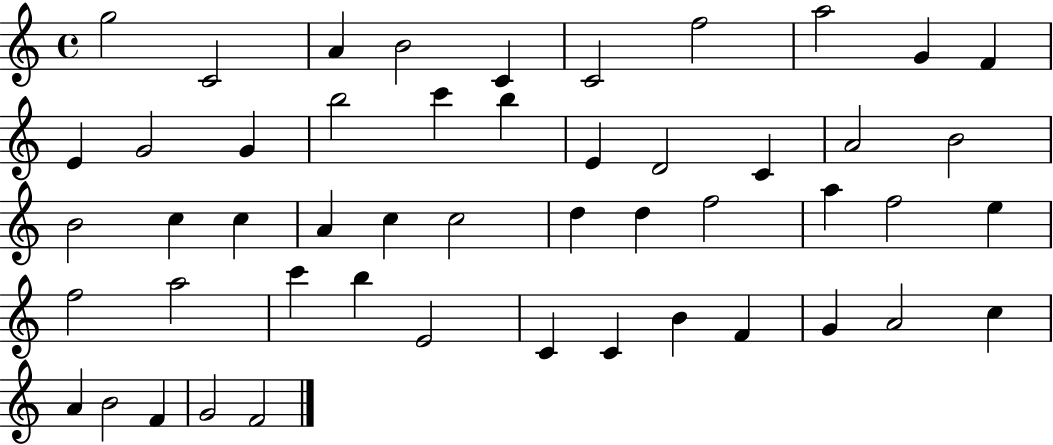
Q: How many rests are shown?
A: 0